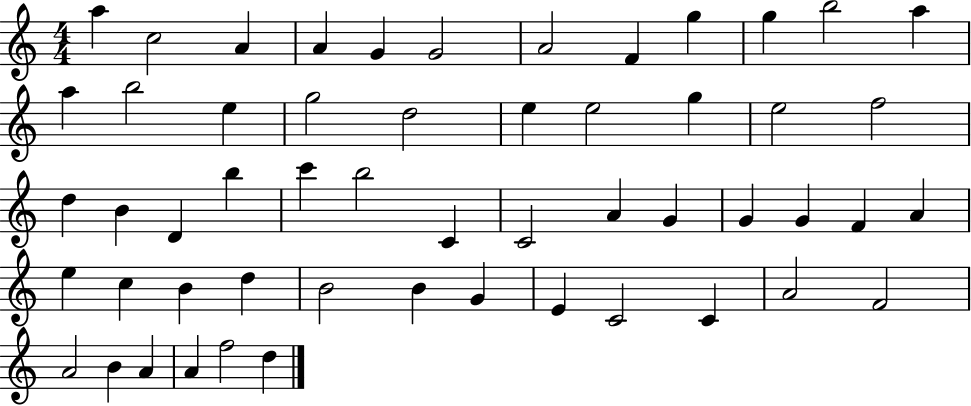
X:1
T:
M:4/4
L:1/8
K:C
a2 c4 A2 | A2 G2 G4 | A4 F2 g2 | g2 b4 a2 |
a2 b4 e2 | g4 d4 | e2 e4 g2 | e4 f4 |
d2 B2 D2 b2 | c'2 b4 C2 | C4 A2 G2 | G2 G2 F2 A2 |
e2 c2 B2 d2 | B4 B2 G2 | E2 C4 C2 | A4 F4 |
A4 B2 A2 | A2 f4 d2 |]